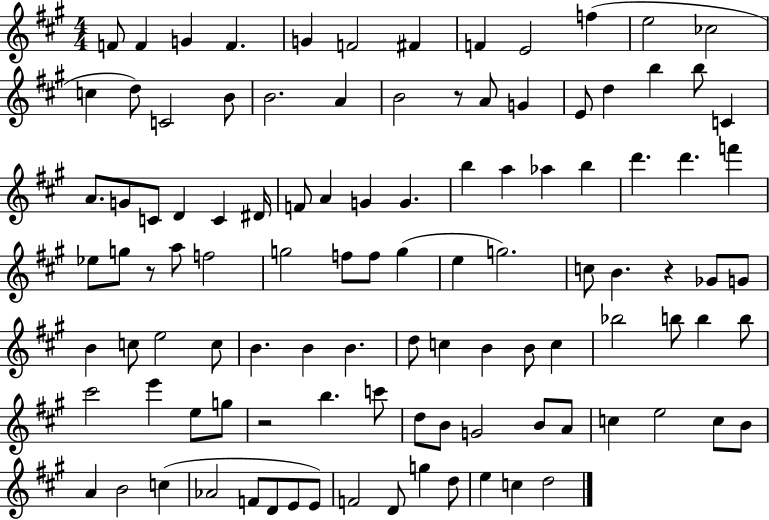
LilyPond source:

{
  \clef treble
  \numericTimeSignature
  \time 4/4
  \key a \major
  f'8 f'4 g'4 f'4. | g'4 f'2 fis'4 | f'4 e'2 f''4( | e''2 ces''2 | \break c''4 d''8) c'2 b'8 | b'2. a'4 | b'2 r8 a'8 g'4 | e'8 d''4 b''4 b''8 c'4 | \break a'8. g'8 c'8 d'4 c'4 dis'16 | f'8 a'4 g'4 g'4. | b''4 a''4 aes''4 b''4 | d'''4. d'''4. f'''4 | \break ees''8 g''8 r8 a''8 f''2 | g''2 f''8 f''8 g''4( | e''4 g''2.) | c''8 b'4. r4 ges'8 g'8 | \break b'4 c''8 e''2 c''8 | b'4. b'4 b'4. | d''8 c''4 b'4 b'8 c''4 | bes''2 b''8 b''4 b''8 | \break cis'''2 e'''4 e''8 g''8 | r2 b''4. c'''8 | d''8 b'8 g'2 b'8 a'8 | c''4 e''2 c''8 b'8 | \break a'4 b'2 c''4( | aes'2 f'8 d'8 e'8 e'8) | f'2 d'8 g''4 d''8 | e''4 c''4 d''2 | \break \bar "|."
}